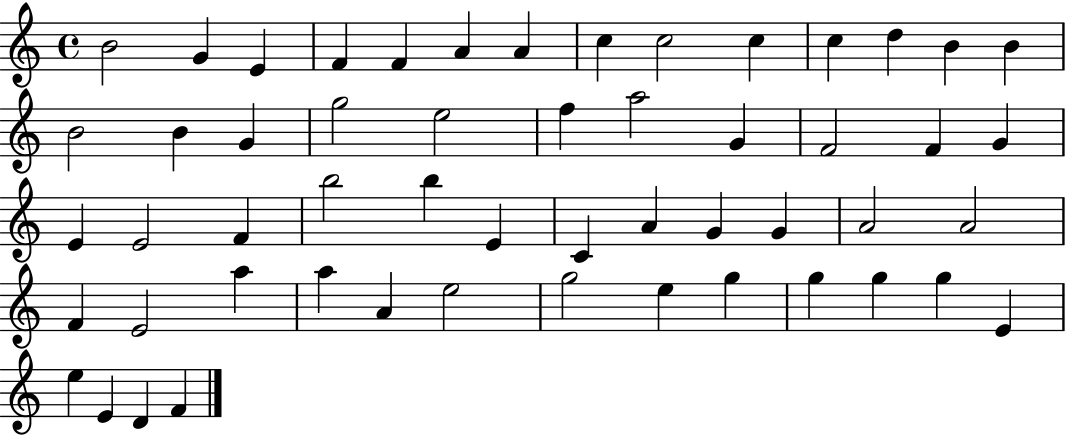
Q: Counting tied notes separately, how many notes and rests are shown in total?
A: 54